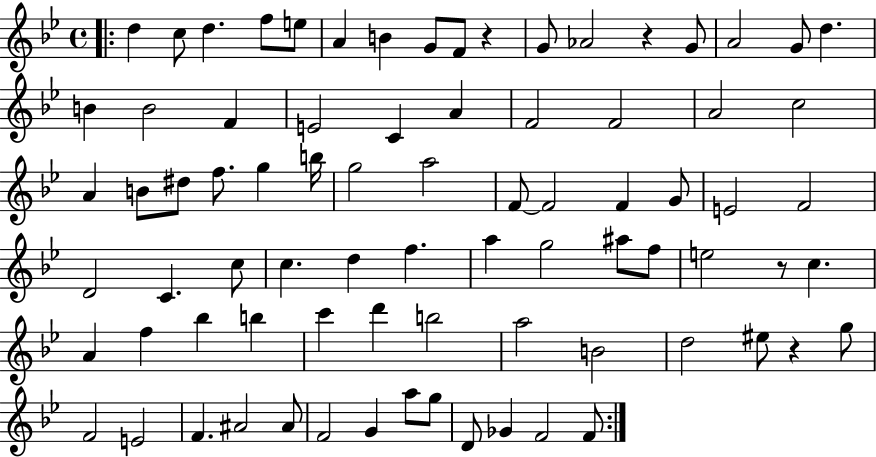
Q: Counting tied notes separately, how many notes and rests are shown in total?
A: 80